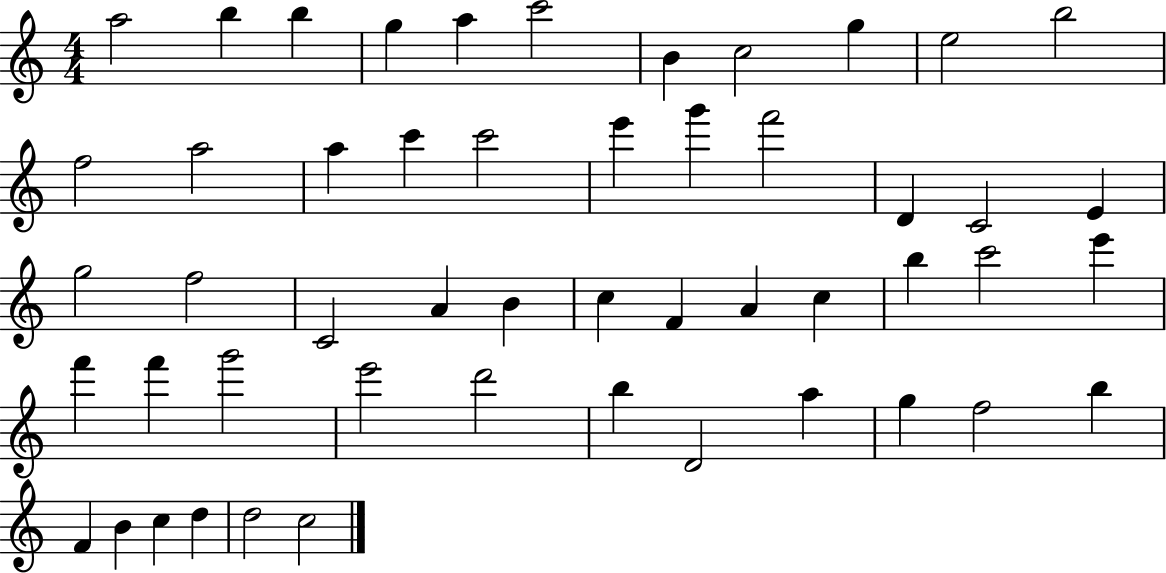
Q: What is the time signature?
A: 4/4